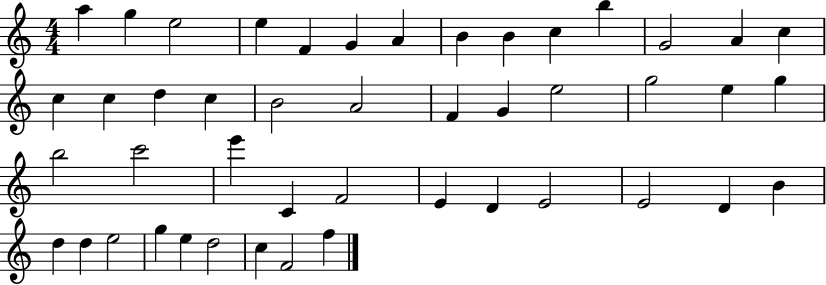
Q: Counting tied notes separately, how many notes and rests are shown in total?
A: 46